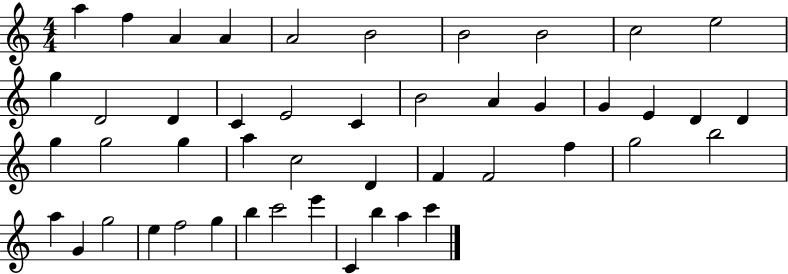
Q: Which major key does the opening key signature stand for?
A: C major